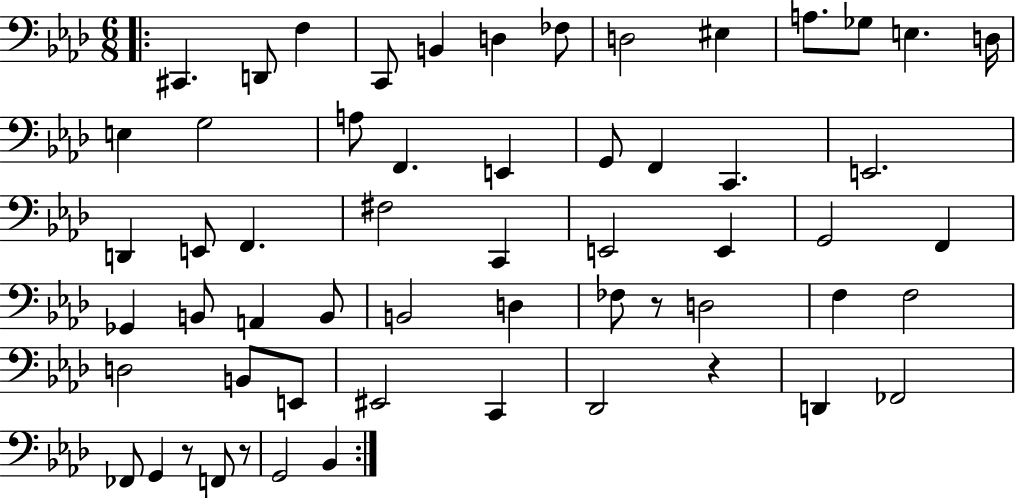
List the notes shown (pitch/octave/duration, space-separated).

C#2/q. D2/e F3/q C2/e B2/q D3/q Fb3/e D3/h E#3/q A3/e. Gb3/e E3/q. D3/s E3/q G3/h A3/e F2/q. E2/q G2/e F2/q C2/q. E2/h. D2/q E2/e F2/q. F#3/h C2/q E2/h E2/q G2/h F2/q Gb2/q B2/e A2/q B2/e B2/h D3/q Fb3/e R/e D3/h F3/q F3/h D3/h B2/e E2/e E#2/h C2/q Db2/h R/q D2/q Fb2/h Fb2/e G2/q R/e F2/e R/e G2/h Bb2/q